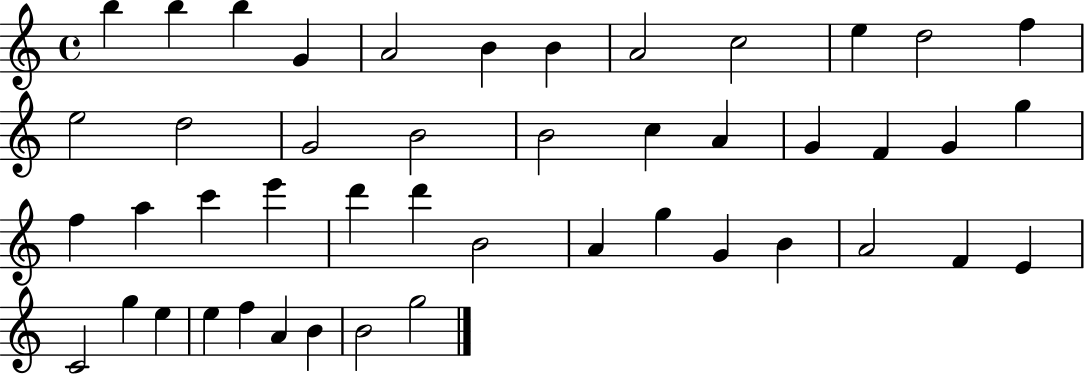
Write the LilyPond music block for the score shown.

{
  \clef treble
  \time 4/4
  \defaultTimeSignature
  \key c \major
  b''4 b''4 b''4 g'4 | a'2 b'4 b'4 | a'2 c''2 | e''4 d''2 f''4 | \break e''2 d''2 | g'2 b'2 | b'2 c''4 a'4 | g'4 f'4 g'4 g''4 | \break f''4 a''4 c'''4 e'''4 | d'''4 d'''4 b'2 | a'4 g''4 g'4 b'4 | a'2 f'4 e'4 | \break c'2 g''4 e''4 | e''4 f''4 a'4 b'4 | b'2 g''2 | \bar "|."
}